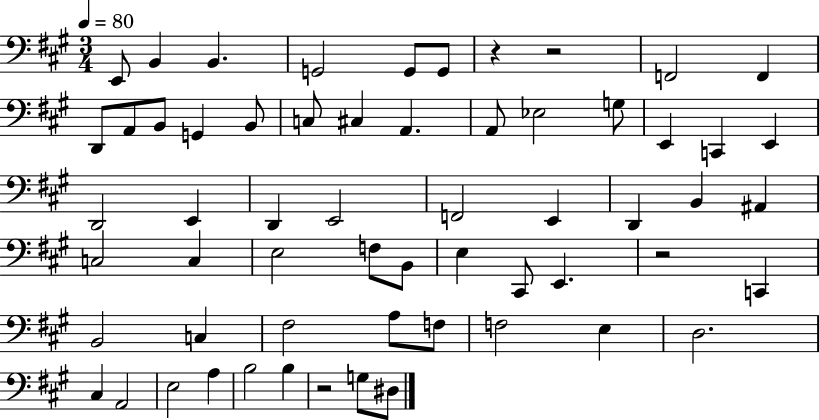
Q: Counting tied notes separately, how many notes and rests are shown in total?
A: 60